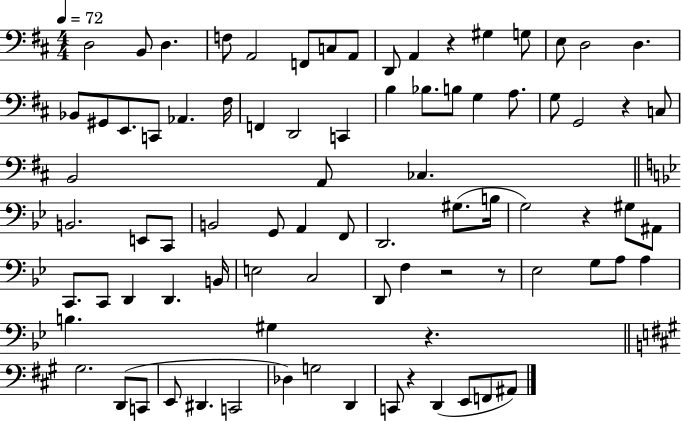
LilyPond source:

{
  \clef bass
  \numericTimeSignature
  \time 4/4
  \key d \major
  \tempo 4 = 72
  d2 b,8 d4. | f8 a,2 f,8 c8 a,8 | d,8 a,4 r4 gis4 g8 | e8 d2 d4. | \break bes,8 gis,8 e,8. c,8 aes,4. fis16 | f,4 d,2 c,4 | b4 bes8. b8 g4 a8. | g8 g,2 r4 c8 | \break b,2 a,8 ces4. | \bar "||" \break \key bes \major b,2. e,8 c,8 | b,2 g,8 a,4 f,8 | d,2. gis8.( b16 | g2) r4 gis8 ais,8 | \break c,8. c,8 d,4 d,4. b,16 | e2 c2 | d,8 f4 r2 r8 | ees2 g8 a8 a4 | \break b4. gis4 r4. | \bar "||" \break \key a \major gis2. d,8( c,8 | e,8 dis,4. c,2 | des4) g2 d,4 | c,8 r4 d,4( e,8 f,8 ais,8) | \break \bar "|."
}